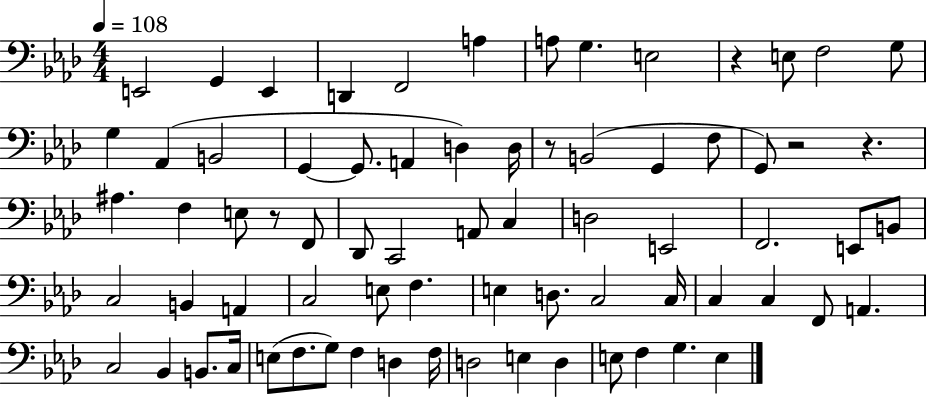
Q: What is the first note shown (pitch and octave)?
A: E2